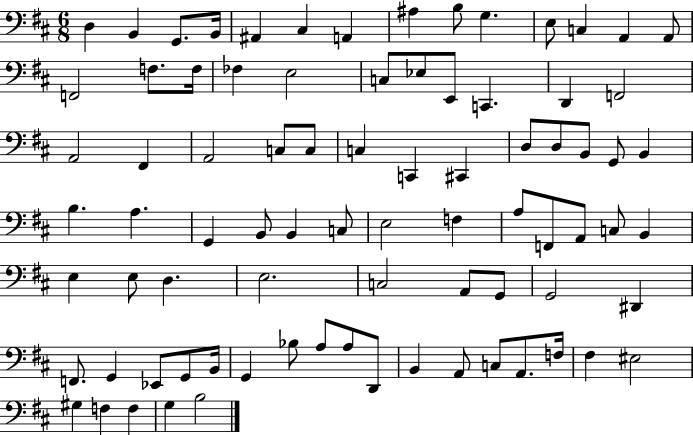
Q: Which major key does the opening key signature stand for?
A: D major